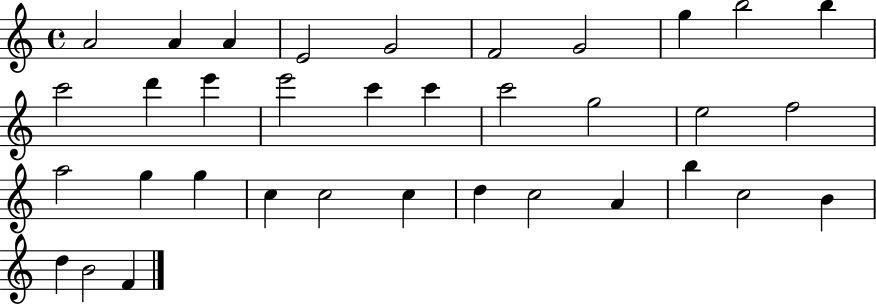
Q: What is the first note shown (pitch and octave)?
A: A4